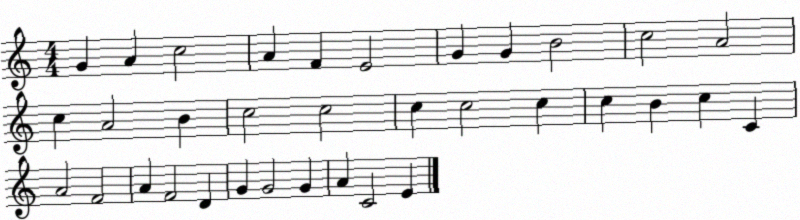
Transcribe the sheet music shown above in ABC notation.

X:1
T:
M:4/4
L:1/8
K:C
G2 A2 c4 | A2 F2 E4 | G2 G2 B4 | c4 A4 |
c2 A4 B2 | c4 c4 | c2 c4 c2 | c2 B2 c2 C2 |
A4 F4 | A2 F4 D2 | G2 G4 G2 | A2 C4 E2 |]